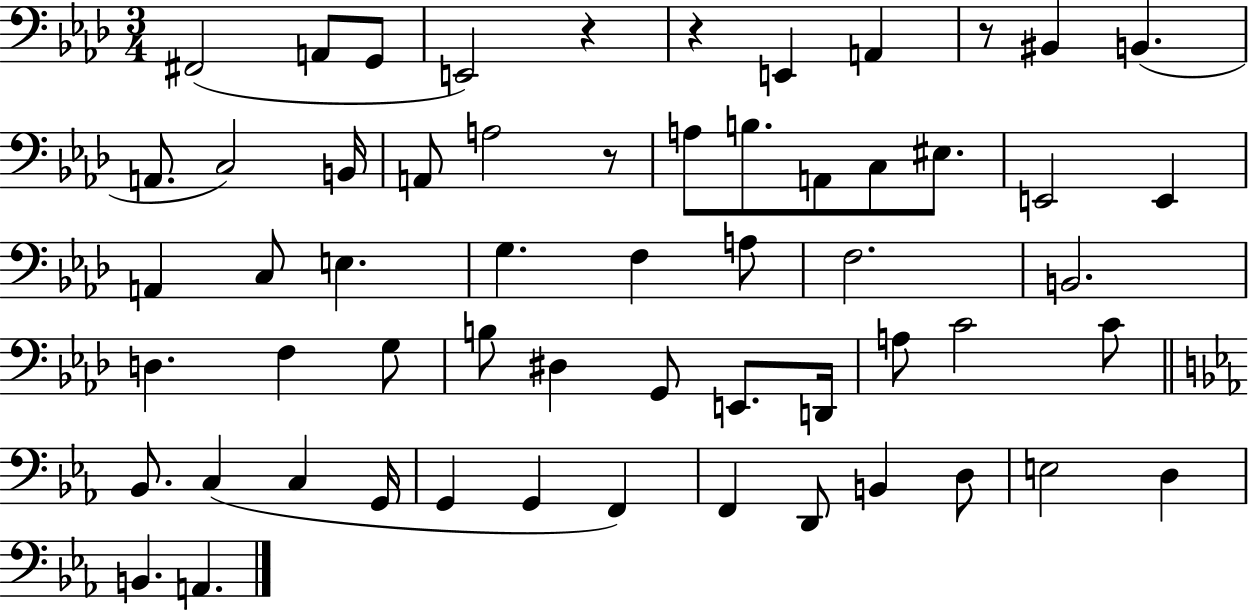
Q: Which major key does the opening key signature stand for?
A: Ab major